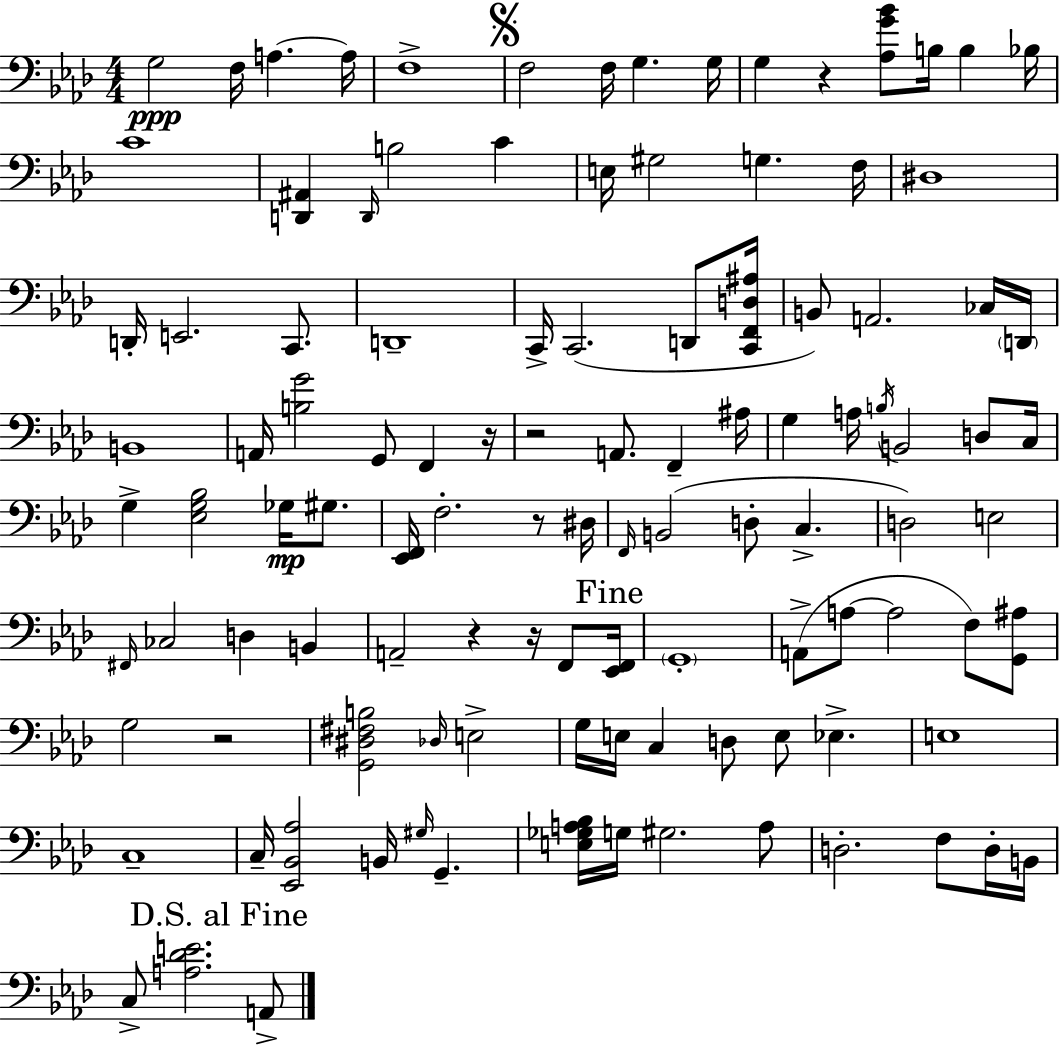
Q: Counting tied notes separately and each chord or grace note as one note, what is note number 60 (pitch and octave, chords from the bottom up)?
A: D3